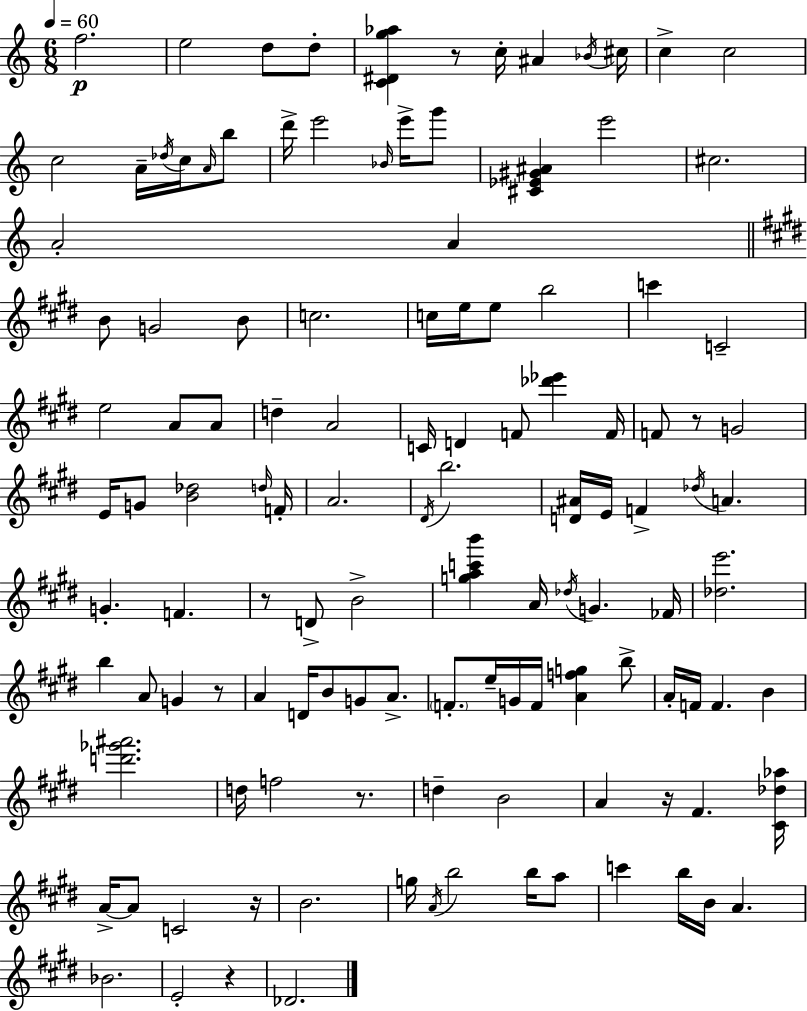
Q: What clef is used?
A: treble